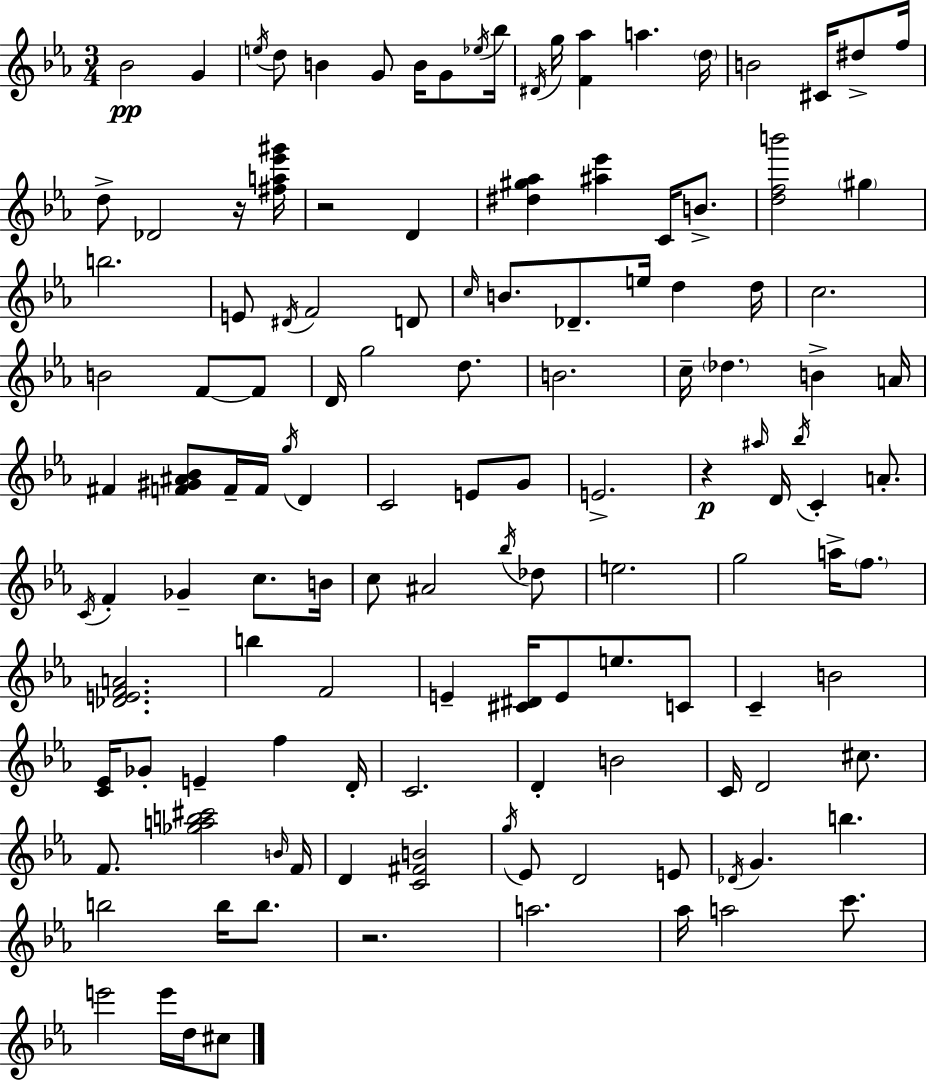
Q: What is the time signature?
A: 3/4